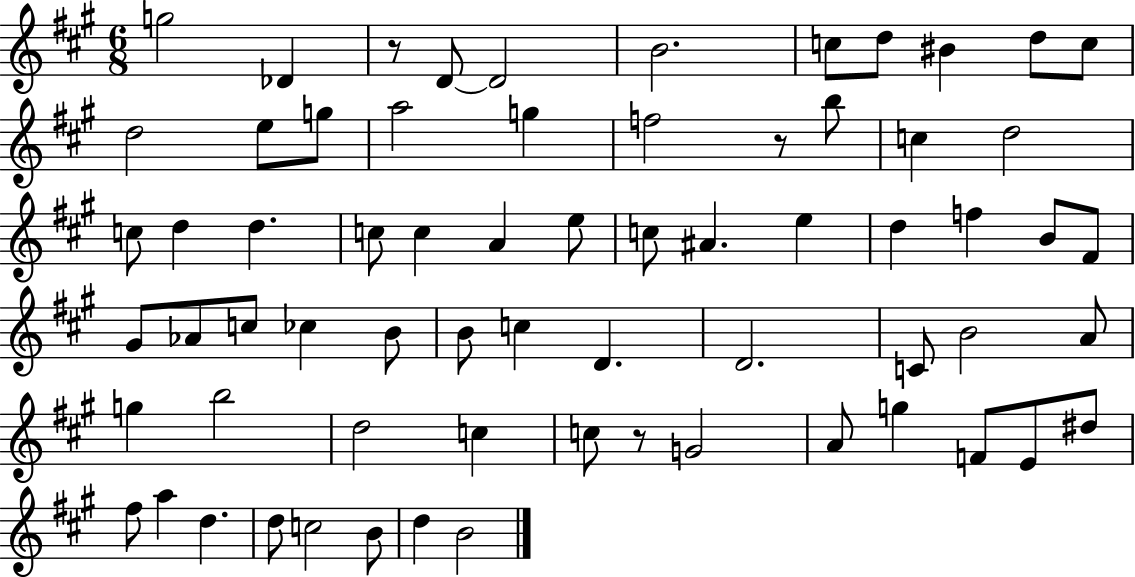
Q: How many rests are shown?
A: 3